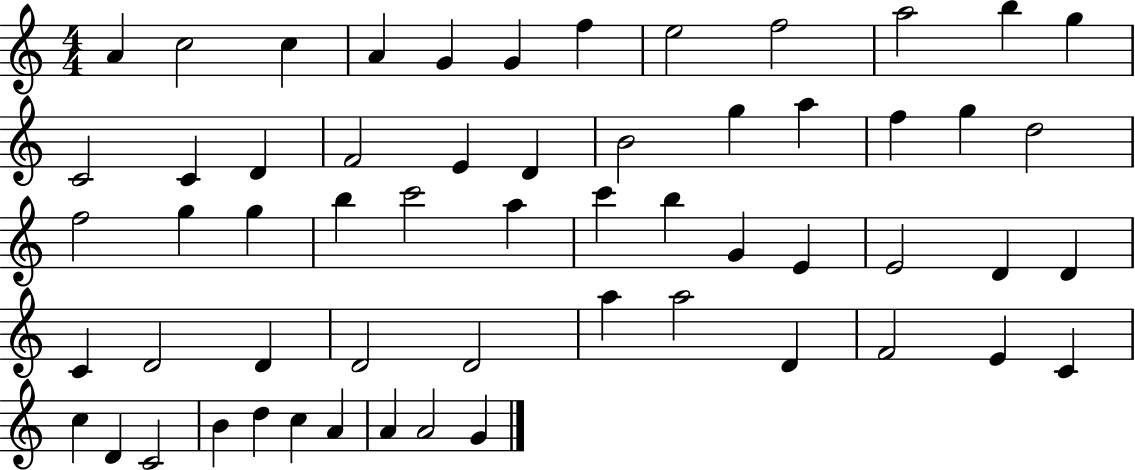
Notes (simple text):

A4/q C5/h C5/q A4/q G4/q G4/q F5/q E5/h F5/h A5/h B5/q G5/q C4/h C4/q D4/q F4/h E4/q D4/q B4/h G5/q A5/q F5/q G5/q D5/h F5/h G5/q G5/q B5/q C6/h A5/q C6/q B5/q G4/q E4/q E4/h D4/q D4/q C4/q D4/h D4/q D4/h D4/h A5/q A5/h D4/q F4/h E4/q C4/q C5/q D4/q C4/h B4/q D5/q C5/q A4/q A4/q A4/h G4/q